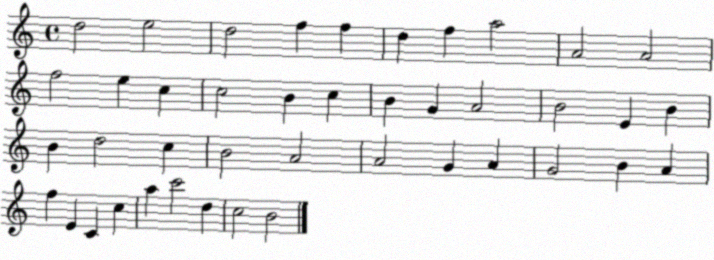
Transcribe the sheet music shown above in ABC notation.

X:1
T:
M:C
L:1/8
K:C
d4 e4 | d4 f2 f2 | d2 f2 a4 | A4 A4 |
f4 e2 c2 | c4 B2 c2 | B2 G2 A4 | B4 E2 B2 |
B2 d4 c2 | B4 A4 | A4 G2 A2 | G4 B2 A2 |
f2 E2 C2 c2 | a2 c'4 d2 | c4 B4 |]